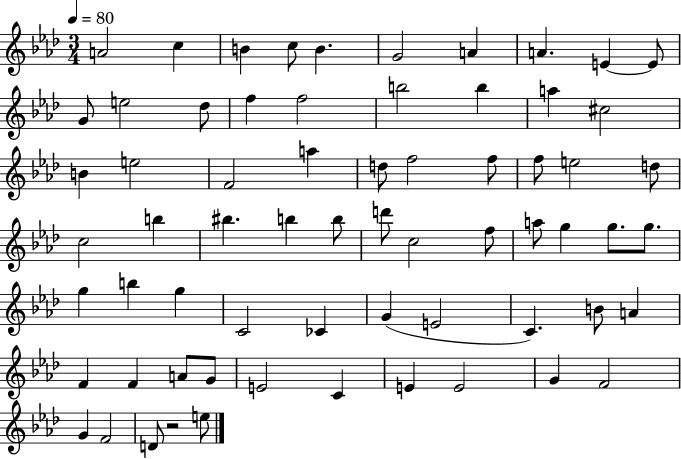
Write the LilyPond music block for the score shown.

{
  \clef treble
  \numericTimeSignature
  \time 3/4
  \key aes \major
  \tempo 4 = 80
  a'2 c''4 | b'4 c''8 b'4. | g'2 a'4 | a'4. e'4~ e'8 | \break g'8 e''2 des''8 | f''4 f''2 | b''2 b''4 | a''4 cis''2 | \break b'4 e''2 | f'2 a''4 | d''8 f''2 f''8 | f''8 e''2 d''8 | \break c''2 b''4 | bis''4. b''4 b''8 | d'''8 c''2 f''8 | a''8 g''4 g''8. g''8. | \break g''4 b''4 g''4 | c'2 ces'4 | g'4( e'2 | c'4.) b'8 a'4 | \break f'4 f'4 a'8 g'8 | e'2 c'4 | e'4 e'2 | g'4 f'2 | \break g'4 f'2 | d'8 r2 e''8 | \bar "|."
}